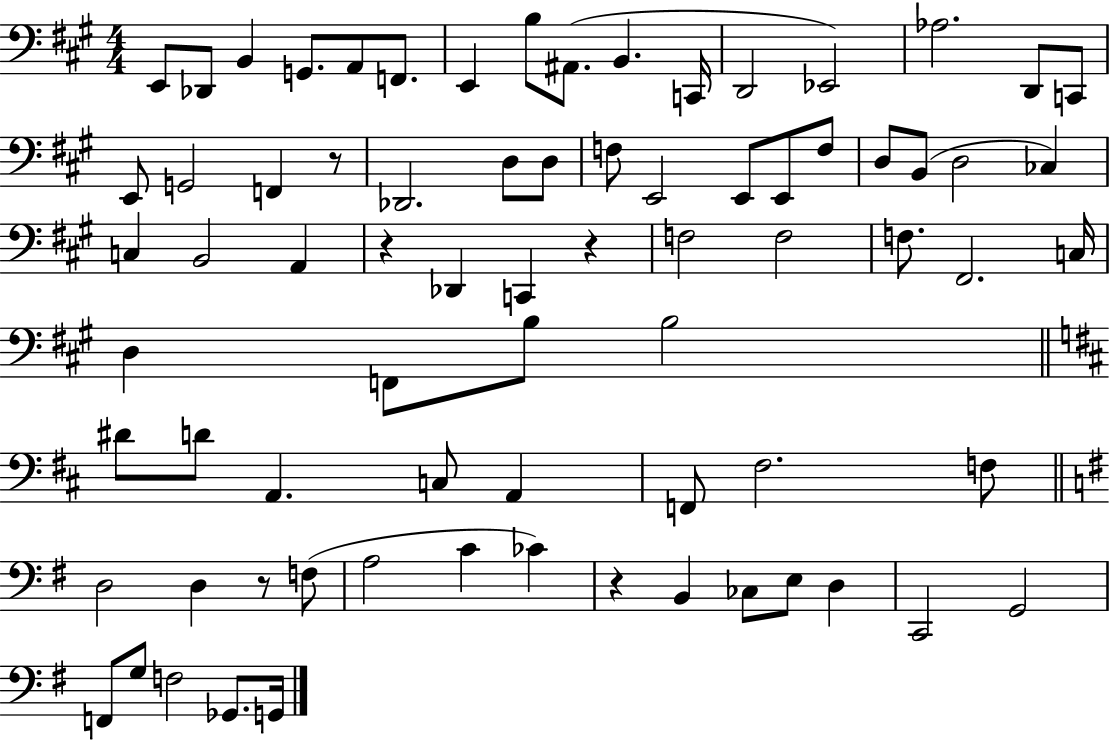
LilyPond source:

{
  \clef bass
  \numericTimeSignature
  \time 4/4
  \key a \major
  e,8 des,8 b,4 g,8. a,8 f,8. | e,4 b8 ais,8.( b,4. c,16 | d,2 ees,2) | aes2. d,8 c,8 | \break e,8 g,2 f,4 r8 | des,2. d8 d8 | f8 e,2 e,8 e,8 f8 | d8 b,8( d2 ces4) | \break c4 b,2 a,4 | r4 des,4 c,4 r4 | f2 f2 | f8. fis,2. c16 | \break d4 f,8 b8 b2 | \bar "||" \break \key d \major dis'8 d'8 a,4. c8 a,4 | f,8 fis2. f8 | \bar "||" \break \key e \minor d2 d4 r8 f8( | a2 c'4 ces'4) | r4 b,4 ces8 e8 d4 | c,2 g,2 | \break f,8 g8 f2 ges,8. g,16 | \bar "|."
}